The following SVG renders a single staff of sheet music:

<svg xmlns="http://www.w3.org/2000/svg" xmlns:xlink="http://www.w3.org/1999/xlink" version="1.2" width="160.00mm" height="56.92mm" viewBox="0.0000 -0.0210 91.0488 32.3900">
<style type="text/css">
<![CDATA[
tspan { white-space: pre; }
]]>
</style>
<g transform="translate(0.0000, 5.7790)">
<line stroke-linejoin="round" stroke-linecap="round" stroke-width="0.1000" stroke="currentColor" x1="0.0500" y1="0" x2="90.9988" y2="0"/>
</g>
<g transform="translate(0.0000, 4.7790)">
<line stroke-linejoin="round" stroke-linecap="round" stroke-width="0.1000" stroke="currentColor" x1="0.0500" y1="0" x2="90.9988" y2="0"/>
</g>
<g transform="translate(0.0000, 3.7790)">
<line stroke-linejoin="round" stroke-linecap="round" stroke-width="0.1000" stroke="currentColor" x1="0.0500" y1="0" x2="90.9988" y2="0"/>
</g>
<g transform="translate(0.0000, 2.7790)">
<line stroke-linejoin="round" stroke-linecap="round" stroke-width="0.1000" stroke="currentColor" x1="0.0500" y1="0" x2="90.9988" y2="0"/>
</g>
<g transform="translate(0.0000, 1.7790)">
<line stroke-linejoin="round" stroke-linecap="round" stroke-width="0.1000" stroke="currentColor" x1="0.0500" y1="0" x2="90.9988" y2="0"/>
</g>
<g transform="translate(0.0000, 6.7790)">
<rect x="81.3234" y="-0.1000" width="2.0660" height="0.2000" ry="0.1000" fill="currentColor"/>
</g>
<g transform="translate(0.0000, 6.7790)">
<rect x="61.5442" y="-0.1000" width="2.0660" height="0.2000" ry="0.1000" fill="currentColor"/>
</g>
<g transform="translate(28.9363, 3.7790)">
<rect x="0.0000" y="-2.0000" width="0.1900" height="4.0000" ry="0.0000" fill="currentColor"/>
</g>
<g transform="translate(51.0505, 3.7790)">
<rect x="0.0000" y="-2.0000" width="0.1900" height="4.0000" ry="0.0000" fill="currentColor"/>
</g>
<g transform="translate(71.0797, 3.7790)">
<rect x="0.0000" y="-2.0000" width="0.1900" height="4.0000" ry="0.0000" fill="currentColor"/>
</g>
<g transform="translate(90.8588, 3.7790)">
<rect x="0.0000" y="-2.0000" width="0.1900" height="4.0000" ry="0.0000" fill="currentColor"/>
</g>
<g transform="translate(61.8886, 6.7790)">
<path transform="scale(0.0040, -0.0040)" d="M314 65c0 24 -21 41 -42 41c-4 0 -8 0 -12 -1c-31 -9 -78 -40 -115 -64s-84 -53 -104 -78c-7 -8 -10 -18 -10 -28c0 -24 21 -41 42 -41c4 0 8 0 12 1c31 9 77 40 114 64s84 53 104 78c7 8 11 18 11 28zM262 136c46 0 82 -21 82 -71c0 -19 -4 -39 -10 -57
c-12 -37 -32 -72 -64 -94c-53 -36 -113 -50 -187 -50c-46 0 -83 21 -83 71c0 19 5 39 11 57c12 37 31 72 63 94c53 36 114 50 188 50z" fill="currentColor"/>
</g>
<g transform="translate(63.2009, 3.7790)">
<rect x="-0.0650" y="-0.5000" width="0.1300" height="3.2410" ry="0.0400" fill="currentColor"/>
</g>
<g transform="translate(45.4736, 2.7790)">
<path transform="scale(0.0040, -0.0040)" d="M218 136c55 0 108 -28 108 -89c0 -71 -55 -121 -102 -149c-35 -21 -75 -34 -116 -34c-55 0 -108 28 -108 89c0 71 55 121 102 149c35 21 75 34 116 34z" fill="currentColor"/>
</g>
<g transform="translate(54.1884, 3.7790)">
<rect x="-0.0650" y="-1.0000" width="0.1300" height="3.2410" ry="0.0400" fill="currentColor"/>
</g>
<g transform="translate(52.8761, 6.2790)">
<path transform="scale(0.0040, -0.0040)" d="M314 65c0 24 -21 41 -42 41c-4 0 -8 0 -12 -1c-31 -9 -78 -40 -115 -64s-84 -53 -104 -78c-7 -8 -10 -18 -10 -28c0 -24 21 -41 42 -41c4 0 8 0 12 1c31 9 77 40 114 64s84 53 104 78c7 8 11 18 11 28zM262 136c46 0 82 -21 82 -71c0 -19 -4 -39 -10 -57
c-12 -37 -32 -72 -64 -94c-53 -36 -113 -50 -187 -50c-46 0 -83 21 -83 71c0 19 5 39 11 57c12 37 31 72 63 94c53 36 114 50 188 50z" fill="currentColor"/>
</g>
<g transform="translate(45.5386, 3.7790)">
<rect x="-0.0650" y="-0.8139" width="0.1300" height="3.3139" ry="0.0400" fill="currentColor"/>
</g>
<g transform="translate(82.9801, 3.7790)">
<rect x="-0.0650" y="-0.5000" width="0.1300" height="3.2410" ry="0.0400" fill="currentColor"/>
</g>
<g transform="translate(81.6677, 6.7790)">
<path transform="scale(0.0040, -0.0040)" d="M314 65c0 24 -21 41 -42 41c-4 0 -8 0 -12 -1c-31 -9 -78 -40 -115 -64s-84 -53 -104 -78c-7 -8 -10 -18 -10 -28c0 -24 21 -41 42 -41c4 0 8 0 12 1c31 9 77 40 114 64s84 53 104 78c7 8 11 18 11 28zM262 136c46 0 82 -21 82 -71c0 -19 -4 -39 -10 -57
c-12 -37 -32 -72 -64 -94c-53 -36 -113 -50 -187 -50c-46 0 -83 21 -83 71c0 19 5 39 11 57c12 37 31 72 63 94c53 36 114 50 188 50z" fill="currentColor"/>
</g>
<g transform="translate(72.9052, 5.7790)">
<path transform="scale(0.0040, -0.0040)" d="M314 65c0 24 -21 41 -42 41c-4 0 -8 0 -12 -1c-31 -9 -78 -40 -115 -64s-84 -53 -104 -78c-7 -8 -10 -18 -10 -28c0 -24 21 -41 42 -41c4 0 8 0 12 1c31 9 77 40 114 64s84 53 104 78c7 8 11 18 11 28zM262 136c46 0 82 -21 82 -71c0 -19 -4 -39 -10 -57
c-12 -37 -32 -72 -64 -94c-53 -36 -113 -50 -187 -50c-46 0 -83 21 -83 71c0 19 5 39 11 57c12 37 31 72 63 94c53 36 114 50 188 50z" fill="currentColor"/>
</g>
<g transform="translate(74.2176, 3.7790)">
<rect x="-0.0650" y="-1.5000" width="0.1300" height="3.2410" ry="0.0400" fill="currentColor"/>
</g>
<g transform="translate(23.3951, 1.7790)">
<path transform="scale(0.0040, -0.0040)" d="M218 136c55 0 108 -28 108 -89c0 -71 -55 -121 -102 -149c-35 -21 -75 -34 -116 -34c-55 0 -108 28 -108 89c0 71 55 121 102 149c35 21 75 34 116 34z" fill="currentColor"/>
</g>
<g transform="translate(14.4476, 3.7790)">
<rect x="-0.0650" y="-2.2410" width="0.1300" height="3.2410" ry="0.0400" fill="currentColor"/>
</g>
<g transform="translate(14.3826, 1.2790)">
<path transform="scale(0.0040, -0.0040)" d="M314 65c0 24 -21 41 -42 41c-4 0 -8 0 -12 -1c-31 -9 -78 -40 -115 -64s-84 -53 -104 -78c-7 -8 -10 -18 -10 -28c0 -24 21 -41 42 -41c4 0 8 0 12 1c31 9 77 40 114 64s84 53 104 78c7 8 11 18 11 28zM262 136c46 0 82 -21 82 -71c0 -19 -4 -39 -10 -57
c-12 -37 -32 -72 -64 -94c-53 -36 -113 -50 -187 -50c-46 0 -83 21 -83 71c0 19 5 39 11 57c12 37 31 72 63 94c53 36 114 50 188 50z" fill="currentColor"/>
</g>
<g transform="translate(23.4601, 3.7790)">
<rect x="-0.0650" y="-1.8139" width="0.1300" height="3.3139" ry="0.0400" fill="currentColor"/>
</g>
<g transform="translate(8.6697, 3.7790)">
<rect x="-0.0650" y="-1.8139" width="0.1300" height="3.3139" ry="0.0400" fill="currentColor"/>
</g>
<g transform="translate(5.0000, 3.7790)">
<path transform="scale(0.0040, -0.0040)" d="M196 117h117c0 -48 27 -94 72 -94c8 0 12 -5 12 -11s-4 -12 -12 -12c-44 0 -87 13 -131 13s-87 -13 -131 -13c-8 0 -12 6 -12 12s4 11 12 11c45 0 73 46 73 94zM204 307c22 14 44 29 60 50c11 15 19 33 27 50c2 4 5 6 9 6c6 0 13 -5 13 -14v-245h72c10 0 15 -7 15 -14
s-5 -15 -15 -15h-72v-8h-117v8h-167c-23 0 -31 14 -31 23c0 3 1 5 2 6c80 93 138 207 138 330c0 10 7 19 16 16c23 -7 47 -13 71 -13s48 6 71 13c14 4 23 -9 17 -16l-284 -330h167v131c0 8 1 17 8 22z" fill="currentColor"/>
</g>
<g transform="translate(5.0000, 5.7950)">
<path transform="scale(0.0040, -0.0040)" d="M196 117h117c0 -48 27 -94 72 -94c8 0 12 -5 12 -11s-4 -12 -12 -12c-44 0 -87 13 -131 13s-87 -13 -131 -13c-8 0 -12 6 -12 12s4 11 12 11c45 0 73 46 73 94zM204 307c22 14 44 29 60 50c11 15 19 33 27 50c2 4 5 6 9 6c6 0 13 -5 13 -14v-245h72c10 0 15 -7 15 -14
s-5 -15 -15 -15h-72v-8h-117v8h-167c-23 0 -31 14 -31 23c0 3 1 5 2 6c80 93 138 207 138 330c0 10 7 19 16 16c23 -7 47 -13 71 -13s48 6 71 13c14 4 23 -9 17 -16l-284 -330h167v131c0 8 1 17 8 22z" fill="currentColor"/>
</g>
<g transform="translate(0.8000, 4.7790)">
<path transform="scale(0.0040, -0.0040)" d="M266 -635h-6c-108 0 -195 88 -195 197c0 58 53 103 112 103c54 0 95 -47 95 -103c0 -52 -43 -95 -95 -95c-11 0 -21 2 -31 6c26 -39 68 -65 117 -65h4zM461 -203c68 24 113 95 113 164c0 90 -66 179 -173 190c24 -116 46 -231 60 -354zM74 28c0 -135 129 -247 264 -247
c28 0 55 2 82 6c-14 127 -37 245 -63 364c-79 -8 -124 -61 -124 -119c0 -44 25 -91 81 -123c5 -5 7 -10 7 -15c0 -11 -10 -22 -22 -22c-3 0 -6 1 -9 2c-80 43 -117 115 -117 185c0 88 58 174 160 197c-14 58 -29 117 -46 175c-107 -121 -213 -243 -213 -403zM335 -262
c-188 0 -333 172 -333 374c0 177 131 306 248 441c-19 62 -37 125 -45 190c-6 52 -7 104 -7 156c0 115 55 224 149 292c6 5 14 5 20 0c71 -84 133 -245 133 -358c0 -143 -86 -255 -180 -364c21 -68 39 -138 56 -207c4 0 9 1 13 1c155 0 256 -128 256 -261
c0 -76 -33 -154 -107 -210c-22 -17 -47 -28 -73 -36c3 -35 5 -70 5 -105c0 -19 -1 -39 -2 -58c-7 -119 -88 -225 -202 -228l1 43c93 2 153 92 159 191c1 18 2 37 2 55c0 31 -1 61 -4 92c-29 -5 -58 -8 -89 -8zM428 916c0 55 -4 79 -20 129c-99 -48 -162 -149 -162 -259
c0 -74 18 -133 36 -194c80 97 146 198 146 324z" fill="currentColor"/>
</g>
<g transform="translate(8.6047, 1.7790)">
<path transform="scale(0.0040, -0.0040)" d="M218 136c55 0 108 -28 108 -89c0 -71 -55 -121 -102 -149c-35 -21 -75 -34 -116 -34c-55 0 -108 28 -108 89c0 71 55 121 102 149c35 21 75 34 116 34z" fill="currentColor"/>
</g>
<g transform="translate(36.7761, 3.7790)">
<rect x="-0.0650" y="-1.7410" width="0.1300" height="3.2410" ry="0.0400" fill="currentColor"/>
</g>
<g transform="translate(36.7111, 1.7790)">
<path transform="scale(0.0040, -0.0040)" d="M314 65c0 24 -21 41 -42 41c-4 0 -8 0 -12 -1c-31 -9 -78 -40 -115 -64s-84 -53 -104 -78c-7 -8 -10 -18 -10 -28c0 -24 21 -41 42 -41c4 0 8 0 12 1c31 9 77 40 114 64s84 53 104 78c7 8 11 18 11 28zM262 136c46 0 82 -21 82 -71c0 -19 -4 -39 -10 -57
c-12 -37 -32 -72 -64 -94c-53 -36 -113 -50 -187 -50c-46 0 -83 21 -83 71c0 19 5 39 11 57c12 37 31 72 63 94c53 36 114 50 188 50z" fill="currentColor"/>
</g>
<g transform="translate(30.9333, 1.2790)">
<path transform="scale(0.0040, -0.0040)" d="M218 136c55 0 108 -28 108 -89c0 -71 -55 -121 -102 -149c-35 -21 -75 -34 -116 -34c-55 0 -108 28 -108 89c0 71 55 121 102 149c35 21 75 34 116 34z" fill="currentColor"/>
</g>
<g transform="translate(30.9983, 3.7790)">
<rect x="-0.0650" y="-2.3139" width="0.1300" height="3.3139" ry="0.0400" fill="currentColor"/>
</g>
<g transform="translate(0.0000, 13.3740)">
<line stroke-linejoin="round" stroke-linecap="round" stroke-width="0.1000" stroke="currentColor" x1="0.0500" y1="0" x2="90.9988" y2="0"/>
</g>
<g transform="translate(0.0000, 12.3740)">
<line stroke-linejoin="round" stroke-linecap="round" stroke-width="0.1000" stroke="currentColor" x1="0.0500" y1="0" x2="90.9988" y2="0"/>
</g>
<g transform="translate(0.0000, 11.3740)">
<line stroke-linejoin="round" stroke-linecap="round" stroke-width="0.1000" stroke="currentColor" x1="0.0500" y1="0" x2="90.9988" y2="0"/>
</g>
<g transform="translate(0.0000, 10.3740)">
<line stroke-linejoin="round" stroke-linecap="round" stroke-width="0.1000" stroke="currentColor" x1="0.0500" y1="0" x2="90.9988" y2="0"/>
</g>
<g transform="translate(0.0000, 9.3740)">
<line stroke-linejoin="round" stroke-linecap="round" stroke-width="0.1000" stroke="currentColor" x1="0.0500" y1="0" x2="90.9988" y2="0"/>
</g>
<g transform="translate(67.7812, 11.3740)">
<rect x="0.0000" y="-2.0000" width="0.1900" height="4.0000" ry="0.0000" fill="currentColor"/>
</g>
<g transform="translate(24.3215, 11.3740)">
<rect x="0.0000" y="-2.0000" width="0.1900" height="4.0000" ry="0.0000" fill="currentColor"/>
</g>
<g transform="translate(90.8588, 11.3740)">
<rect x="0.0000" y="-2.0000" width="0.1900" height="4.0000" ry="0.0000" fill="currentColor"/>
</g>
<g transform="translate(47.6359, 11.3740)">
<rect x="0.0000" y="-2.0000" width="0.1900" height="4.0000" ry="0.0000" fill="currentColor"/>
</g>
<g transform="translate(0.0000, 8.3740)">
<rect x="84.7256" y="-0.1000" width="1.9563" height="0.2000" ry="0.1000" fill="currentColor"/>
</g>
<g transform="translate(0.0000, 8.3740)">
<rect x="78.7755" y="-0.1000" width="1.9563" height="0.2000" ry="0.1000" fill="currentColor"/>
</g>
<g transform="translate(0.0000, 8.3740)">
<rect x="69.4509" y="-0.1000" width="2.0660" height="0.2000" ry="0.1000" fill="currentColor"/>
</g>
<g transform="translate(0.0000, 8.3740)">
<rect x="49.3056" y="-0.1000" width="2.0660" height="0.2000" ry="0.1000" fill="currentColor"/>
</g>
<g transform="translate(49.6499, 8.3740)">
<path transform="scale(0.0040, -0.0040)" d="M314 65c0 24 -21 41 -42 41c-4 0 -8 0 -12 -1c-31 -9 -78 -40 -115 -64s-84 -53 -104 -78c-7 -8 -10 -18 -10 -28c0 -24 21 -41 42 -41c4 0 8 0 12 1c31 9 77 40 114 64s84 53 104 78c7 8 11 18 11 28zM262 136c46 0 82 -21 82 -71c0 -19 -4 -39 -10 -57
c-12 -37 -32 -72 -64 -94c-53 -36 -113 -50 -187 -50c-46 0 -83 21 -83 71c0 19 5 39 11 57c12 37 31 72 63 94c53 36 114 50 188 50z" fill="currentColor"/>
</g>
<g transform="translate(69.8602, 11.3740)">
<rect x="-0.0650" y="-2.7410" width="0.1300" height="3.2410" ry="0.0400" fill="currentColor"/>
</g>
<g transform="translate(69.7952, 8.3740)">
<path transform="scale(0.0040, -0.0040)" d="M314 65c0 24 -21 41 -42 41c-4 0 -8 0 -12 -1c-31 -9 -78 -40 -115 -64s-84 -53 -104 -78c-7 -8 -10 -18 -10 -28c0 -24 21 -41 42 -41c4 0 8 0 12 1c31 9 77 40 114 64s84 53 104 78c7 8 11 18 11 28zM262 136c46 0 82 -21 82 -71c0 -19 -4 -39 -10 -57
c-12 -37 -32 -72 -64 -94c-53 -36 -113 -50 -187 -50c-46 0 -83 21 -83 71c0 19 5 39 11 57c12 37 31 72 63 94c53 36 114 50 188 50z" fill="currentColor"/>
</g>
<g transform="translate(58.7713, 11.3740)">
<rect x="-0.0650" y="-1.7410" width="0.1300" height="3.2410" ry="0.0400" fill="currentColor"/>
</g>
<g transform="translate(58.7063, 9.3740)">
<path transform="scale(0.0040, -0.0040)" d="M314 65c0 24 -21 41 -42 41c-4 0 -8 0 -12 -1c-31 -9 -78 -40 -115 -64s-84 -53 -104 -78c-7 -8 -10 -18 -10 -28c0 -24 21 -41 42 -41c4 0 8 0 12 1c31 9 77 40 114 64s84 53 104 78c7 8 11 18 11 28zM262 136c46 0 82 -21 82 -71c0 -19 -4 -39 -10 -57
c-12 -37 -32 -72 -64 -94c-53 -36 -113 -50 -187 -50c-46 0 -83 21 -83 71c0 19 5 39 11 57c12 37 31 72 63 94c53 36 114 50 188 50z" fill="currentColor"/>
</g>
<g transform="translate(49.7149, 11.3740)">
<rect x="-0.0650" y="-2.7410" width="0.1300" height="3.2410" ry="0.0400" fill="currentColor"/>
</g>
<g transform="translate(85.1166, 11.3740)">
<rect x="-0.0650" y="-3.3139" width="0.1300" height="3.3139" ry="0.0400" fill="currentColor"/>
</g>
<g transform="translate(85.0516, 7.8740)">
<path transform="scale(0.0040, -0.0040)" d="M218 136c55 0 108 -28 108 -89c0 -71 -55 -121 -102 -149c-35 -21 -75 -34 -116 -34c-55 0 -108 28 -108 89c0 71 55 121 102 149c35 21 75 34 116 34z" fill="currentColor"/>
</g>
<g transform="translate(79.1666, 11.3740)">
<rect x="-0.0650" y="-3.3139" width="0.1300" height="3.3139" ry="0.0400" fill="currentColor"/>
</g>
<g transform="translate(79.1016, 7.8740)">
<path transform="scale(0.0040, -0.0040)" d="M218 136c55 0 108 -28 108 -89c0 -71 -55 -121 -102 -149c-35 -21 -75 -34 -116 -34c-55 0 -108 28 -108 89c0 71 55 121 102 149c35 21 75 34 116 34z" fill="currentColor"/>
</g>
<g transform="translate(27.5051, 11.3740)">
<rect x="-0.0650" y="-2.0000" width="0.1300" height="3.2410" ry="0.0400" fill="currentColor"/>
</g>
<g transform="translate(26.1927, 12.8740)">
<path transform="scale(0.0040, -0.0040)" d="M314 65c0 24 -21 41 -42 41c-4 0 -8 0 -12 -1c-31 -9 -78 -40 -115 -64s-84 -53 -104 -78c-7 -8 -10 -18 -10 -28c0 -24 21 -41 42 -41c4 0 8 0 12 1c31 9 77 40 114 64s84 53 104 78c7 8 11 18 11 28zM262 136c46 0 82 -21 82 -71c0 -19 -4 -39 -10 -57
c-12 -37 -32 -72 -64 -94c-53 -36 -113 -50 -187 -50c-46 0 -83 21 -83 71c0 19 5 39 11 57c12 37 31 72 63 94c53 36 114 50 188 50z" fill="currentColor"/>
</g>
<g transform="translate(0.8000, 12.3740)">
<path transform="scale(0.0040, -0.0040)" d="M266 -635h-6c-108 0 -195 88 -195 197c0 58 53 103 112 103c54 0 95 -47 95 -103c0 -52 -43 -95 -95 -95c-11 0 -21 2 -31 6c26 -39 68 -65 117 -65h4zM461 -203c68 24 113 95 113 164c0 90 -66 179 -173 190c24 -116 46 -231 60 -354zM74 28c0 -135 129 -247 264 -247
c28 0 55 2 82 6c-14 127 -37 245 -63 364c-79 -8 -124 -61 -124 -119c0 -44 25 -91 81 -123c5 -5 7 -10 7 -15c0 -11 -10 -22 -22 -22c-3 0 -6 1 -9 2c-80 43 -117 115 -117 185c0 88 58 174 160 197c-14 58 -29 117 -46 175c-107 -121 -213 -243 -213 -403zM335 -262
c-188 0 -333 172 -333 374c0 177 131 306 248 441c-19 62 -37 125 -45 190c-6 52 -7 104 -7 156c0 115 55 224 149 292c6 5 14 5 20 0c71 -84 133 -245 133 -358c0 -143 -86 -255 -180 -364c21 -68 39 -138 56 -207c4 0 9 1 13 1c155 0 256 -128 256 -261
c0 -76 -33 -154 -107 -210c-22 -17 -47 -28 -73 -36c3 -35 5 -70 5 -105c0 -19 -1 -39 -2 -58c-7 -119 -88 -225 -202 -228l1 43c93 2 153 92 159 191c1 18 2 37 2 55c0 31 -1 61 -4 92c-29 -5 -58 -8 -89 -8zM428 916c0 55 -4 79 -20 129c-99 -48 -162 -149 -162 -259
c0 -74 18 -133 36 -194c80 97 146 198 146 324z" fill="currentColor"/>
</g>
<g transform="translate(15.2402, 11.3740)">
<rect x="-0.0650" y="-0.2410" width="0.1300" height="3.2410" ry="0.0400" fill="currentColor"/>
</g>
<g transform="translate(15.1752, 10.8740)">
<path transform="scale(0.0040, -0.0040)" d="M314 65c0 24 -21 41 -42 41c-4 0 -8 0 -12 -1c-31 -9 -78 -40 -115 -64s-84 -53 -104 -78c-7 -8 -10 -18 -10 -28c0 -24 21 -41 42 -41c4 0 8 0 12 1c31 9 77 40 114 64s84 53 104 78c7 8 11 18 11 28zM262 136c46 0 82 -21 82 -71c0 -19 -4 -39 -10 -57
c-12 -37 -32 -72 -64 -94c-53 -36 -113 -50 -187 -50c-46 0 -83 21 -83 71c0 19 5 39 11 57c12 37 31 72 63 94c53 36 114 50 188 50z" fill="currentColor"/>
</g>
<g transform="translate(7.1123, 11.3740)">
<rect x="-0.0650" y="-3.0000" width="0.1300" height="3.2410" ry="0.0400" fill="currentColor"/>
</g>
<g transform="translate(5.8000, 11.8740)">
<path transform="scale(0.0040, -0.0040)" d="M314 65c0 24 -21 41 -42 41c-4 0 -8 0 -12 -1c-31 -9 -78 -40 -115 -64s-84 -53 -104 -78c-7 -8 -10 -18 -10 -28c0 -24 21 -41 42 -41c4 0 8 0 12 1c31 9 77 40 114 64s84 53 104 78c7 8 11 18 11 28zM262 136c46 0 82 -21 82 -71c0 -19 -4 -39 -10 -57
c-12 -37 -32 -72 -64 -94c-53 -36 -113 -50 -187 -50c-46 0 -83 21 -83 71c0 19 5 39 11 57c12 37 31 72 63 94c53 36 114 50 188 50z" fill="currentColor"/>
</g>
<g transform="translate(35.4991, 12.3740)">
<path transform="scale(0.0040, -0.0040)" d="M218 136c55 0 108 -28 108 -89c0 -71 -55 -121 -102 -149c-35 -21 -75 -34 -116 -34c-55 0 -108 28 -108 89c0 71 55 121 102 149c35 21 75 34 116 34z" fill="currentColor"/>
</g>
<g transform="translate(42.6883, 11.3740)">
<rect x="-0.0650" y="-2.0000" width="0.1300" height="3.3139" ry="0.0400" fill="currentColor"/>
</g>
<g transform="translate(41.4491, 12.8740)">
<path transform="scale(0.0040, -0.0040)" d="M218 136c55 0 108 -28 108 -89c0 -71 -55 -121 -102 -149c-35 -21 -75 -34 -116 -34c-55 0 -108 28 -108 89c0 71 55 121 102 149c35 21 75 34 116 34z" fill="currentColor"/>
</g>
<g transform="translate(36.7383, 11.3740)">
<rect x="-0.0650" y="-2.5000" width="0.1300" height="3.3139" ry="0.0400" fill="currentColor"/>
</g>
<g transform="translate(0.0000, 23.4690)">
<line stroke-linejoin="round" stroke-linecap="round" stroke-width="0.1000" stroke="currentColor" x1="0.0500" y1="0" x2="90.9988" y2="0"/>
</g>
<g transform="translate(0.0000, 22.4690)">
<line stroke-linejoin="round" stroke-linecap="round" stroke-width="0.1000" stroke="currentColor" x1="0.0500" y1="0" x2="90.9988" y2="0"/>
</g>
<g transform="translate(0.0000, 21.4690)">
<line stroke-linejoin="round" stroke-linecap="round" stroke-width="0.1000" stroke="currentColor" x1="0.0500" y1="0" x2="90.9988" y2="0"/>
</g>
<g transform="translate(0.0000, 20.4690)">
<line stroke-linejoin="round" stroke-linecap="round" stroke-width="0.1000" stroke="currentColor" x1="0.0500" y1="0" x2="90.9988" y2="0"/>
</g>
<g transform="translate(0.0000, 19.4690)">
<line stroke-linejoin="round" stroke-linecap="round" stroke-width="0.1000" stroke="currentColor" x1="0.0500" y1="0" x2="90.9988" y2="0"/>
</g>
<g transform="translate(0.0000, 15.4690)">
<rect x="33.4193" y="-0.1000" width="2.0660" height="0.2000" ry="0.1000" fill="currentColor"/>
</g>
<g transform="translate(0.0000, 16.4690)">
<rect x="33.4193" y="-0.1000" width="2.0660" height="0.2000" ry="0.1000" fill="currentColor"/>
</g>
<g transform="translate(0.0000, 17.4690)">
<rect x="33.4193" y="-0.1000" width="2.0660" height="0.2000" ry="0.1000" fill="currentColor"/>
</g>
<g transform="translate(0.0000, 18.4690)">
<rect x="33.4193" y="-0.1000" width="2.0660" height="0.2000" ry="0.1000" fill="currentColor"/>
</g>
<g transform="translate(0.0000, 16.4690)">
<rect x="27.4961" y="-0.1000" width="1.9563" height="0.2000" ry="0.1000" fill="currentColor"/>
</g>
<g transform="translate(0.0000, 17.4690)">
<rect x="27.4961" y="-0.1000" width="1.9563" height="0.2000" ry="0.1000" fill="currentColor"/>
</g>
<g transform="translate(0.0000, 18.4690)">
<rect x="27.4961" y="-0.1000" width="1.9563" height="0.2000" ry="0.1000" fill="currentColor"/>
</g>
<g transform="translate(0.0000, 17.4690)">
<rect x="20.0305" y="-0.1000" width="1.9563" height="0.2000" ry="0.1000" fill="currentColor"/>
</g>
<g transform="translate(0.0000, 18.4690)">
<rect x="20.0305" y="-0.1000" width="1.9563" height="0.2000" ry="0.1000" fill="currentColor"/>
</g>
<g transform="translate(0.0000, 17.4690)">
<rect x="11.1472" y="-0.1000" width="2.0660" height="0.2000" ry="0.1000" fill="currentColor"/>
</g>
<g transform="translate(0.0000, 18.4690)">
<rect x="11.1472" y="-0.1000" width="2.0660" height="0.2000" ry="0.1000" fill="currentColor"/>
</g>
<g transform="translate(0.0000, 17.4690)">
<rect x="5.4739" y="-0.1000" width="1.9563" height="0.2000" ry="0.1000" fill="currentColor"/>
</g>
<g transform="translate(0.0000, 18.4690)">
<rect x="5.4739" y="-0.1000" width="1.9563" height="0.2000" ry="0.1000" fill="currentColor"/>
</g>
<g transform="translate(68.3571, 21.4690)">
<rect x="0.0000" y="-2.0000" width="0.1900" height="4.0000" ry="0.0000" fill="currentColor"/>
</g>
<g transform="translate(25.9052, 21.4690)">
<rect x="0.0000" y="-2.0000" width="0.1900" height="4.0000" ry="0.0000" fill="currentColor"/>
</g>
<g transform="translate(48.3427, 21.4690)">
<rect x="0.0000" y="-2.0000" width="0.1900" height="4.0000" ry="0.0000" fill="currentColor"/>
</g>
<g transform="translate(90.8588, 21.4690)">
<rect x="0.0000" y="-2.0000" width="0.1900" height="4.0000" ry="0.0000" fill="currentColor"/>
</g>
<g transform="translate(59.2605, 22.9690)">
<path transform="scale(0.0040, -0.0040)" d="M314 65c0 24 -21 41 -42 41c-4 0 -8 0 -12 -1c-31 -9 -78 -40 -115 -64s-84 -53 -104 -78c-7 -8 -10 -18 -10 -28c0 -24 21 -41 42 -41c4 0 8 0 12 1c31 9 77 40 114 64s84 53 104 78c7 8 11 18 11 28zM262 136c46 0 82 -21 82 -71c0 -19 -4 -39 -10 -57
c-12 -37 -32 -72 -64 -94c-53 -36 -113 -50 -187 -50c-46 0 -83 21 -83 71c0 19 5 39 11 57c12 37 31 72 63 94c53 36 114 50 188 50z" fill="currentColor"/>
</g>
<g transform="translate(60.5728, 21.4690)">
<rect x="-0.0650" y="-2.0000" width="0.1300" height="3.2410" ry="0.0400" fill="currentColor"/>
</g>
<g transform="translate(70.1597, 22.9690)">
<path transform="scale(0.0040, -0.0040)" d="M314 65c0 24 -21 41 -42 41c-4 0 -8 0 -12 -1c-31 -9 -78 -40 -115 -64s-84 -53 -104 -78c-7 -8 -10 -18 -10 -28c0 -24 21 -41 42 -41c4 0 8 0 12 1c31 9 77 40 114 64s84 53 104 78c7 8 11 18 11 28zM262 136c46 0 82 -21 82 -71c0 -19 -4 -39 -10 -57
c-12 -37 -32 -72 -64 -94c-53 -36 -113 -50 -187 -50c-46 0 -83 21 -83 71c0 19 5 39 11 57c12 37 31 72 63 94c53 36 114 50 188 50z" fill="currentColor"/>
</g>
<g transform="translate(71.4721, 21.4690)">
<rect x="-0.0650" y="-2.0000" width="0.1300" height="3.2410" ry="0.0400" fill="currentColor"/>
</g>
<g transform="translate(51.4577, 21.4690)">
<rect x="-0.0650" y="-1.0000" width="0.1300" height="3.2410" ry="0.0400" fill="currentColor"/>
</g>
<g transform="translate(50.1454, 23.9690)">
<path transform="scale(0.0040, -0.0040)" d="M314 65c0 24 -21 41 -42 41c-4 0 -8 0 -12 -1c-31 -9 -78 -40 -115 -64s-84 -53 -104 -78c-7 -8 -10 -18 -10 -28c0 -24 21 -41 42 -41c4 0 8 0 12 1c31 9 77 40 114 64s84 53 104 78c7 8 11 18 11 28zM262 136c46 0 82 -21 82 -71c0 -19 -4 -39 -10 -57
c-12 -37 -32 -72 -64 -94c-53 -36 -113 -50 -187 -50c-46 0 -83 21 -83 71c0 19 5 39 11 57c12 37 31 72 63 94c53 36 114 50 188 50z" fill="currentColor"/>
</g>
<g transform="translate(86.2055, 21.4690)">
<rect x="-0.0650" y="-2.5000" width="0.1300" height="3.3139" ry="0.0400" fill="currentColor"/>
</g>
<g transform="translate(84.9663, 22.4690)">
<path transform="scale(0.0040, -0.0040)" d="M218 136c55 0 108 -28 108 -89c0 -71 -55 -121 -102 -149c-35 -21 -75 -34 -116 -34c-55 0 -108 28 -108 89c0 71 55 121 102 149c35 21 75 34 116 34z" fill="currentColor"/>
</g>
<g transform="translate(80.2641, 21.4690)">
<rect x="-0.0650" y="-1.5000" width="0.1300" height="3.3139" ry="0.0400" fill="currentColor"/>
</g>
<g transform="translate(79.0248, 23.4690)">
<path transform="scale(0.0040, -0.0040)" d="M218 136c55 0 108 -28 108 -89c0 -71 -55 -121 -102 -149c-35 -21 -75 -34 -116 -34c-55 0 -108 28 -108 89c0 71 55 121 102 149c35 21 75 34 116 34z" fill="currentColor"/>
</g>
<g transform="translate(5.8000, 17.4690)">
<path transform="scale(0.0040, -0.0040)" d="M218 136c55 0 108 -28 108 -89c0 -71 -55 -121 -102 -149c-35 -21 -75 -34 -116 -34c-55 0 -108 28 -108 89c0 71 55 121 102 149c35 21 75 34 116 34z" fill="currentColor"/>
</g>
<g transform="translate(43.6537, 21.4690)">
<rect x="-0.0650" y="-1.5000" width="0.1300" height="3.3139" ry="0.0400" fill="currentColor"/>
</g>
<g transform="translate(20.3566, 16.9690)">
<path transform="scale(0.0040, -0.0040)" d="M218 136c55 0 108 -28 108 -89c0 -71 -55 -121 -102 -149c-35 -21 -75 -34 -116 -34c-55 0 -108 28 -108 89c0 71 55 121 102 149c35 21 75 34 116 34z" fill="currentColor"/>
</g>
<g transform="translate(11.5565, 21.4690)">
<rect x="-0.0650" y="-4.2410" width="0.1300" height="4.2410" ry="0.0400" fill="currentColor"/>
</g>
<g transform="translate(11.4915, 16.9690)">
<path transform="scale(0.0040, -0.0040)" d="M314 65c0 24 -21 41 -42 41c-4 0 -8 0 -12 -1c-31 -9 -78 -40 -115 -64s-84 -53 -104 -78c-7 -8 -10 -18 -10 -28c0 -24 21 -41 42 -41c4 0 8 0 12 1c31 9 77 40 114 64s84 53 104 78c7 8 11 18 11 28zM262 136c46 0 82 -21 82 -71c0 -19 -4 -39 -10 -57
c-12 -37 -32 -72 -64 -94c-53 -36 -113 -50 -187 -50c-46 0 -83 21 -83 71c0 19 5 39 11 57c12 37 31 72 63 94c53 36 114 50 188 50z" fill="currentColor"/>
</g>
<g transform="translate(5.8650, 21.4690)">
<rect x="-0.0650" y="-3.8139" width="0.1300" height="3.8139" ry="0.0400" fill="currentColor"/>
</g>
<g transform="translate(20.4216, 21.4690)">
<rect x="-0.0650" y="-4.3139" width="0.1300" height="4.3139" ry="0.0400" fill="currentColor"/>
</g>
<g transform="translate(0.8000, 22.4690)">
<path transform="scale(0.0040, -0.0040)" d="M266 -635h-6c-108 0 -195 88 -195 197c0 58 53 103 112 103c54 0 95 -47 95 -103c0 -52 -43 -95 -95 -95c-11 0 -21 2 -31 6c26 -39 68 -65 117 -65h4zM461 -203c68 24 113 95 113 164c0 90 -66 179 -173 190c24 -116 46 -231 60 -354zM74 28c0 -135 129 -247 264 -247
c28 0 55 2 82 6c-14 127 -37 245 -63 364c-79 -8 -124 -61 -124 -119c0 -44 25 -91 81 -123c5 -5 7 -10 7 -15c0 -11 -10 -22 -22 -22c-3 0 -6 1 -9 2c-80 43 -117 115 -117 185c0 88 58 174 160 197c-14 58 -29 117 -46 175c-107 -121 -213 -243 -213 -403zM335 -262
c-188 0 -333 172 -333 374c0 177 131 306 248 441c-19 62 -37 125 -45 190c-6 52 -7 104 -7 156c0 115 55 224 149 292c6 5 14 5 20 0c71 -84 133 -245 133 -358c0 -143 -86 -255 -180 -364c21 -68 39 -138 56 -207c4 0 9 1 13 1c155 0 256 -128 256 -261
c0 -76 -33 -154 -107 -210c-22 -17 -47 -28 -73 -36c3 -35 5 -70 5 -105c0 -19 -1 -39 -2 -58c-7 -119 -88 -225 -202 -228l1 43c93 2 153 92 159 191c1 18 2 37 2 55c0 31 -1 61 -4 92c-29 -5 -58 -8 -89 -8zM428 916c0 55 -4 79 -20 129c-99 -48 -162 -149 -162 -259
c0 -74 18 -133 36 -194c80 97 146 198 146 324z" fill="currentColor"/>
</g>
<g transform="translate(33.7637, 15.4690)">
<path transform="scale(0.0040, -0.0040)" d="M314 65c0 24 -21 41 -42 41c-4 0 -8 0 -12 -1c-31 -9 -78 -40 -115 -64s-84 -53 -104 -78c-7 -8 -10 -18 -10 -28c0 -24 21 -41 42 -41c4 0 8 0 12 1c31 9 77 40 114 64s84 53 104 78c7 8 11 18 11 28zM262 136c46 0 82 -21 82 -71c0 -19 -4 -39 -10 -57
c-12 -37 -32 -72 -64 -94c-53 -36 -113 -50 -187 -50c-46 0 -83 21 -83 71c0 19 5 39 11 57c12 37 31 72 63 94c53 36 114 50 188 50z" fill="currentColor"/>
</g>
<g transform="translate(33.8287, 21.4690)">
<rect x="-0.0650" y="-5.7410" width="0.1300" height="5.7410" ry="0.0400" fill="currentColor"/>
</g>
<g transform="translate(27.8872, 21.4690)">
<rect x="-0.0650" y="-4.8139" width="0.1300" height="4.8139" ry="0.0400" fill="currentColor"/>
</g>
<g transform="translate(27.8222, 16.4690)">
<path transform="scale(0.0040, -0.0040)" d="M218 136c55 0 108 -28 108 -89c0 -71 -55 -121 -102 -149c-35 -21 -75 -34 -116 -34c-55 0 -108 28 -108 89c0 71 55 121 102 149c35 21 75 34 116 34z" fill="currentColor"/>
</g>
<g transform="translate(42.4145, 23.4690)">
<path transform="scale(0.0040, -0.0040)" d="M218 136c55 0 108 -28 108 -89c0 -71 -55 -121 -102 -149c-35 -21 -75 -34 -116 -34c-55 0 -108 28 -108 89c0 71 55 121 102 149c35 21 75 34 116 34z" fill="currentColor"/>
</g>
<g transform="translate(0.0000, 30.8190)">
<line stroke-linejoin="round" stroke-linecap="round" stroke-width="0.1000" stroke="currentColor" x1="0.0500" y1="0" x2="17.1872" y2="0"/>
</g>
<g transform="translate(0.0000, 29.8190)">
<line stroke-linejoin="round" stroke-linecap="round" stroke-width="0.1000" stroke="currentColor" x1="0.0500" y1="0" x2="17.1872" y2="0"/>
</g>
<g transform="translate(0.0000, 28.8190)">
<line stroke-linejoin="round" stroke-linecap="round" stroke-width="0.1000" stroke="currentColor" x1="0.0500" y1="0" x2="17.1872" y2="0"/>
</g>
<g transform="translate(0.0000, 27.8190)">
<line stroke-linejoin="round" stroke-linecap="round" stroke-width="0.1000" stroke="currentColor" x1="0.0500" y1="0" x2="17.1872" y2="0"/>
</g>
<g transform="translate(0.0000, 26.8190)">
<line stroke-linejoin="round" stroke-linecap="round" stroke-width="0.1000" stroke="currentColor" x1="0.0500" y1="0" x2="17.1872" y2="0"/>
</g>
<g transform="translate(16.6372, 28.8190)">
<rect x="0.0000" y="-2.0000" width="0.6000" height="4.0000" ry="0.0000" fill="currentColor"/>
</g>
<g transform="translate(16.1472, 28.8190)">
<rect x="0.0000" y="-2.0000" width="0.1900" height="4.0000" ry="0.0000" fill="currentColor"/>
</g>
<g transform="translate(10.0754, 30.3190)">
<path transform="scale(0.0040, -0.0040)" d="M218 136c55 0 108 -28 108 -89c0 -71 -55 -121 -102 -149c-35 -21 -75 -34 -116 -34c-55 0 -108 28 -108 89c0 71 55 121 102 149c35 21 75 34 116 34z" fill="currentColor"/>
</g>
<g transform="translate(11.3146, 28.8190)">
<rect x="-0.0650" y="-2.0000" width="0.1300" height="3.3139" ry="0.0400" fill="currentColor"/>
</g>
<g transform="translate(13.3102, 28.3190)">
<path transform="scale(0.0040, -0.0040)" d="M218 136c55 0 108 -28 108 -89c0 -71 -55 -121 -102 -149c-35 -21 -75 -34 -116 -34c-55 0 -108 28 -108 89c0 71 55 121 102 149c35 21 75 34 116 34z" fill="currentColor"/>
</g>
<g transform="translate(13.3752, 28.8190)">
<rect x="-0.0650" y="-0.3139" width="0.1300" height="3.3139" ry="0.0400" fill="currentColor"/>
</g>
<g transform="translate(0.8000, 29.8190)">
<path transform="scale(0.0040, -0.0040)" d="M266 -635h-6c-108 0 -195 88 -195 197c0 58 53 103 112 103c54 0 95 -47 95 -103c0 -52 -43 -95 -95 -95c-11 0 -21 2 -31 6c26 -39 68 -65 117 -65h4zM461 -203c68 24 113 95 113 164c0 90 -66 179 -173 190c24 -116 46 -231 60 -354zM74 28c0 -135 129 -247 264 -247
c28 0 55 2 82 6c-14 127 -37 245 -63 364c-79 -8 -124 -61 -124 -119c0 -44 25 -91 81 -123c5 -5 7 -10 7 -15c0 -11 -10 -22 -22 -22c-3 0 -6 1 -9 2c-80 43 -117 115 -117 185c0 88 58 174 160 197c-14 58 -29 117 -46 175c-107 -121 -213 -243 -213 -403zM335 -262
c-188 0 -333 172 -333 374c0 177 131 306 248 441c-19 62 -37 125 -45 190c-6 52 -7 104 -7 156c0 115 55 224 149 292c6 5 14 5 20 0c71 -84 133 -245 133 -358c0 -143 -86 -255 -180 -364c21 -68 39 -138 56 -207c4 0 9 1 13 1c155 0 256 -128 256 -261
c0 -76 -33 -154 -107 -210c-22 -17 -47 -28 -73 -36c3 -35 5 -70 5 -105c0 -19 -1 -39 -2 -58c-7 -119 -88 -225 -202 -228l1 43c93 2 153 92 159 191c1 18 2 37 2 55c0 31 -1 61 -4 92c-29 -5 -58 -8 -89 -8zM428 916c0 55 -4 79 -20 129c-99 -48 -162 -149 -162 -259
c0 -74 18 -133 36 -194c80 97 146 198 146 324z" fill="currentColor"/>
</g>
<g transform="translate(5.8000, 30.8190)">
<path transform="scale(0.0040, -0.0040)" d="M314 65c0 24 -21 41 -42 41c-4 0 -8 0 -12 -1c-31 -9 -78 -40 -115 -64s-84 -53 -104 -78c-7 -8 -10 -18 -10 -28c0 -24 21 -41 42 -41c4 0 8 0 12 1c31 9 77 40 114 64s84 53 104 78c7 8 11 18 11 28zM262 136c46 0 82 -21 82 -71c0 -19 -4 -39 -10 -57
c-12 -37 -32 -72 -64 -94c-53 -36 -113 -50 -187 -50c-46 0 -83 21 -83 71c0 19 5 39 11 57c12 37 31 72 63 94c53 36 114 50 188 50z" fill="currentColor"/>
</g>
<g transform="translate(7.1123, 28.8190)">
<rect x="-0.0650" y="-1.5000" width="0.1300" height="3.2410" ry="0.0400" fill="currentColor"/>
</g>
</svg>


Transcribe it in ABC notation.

X:1
T:
M:4/4
L:1/8
K:C
f2 g4 f2 | g2 f4 d2 | D4 C4 | E4 C4 |
A4 c4 | F4 G2 F2 | a4 f4 | a4 b2 b2 |
c'2 d'4 d'2 | e'2 g'4 E2 | D4 F4 | F4 E2 G2 |
E4 F2 c2 |]